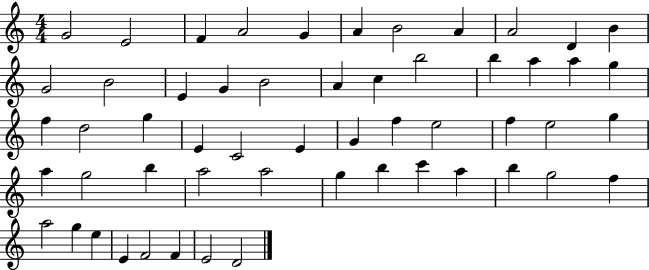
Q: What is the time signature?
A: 4/4